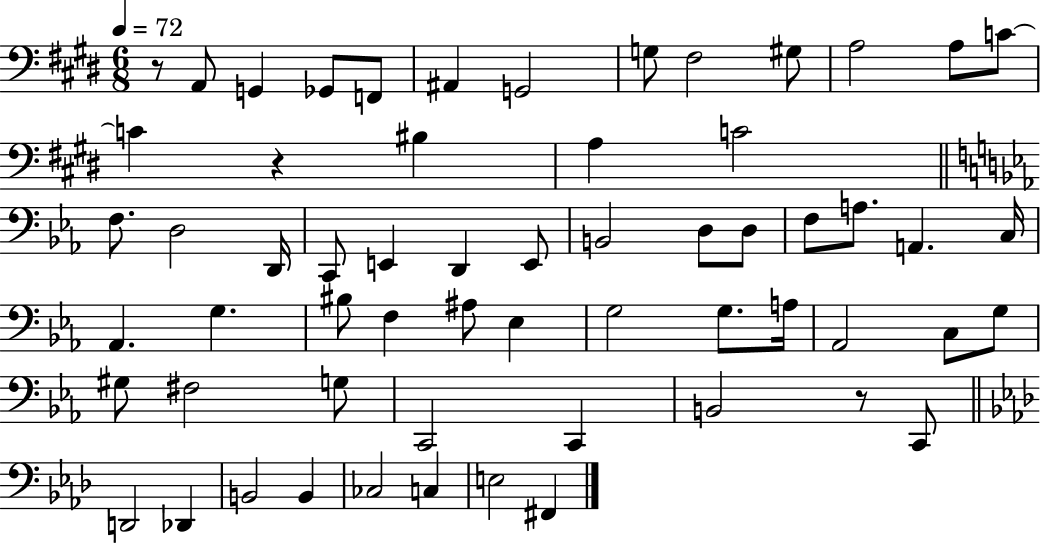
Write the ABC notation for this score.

X:1
T:
M:6/8
L:1/8
Q:1/4=72
K:E clef=bass
z A,, =G,,2 _G,, =F,, | ^A,,2 =G,,4 | =G, F,4 ^G, | A,4 A, =C- |
=C2 z2 ^B,2 | A,2 =C4 ||
K:Eb clef=bass
F,3/2 D,4 D,,/2 | C,, =E,,2 D,,2 =E,, | =B,,4 D, D, | F, =A,3/2 =A,,3 C,/2 |
A,,3 G,3 | ^B, F,2 ^A, E,2 | G,4 G,3/2 =A,/2 | A,,4 C, G, |
^G, ^F,4 =G, | C,,4 C,,2 | =B,,4 z C,, ||
K:Ab clef=bass
=D,,4 _D,,2 | =B,,4 =B,,2 | _C,4 =C,2 | =E,4 ^F,,2 |]